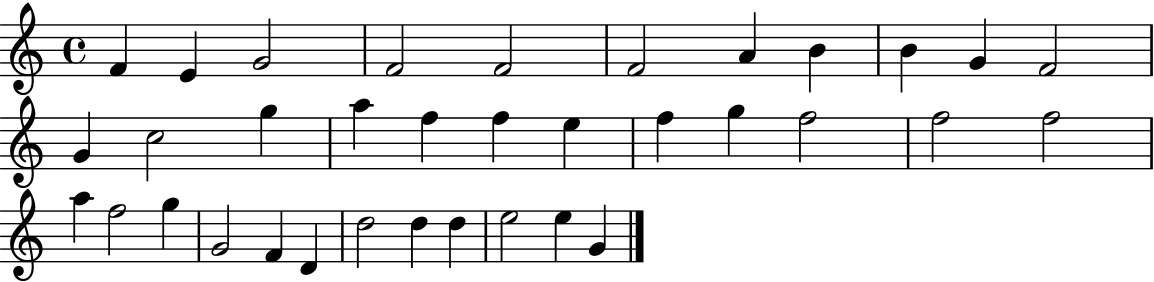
X:1
T:
M:C
L:1/8
K:C
F2 E2 G4 | F4 F4 | F4 A2 B2 | B2 G2 F4 |
G2 c4 g2 | a2 f2 f2 e2 | f2 g2 f4 | f4 f4 |
a2 f4 g2 | G4 F2 D2 | d4 d2 d2 | e4 e2 G2 |]